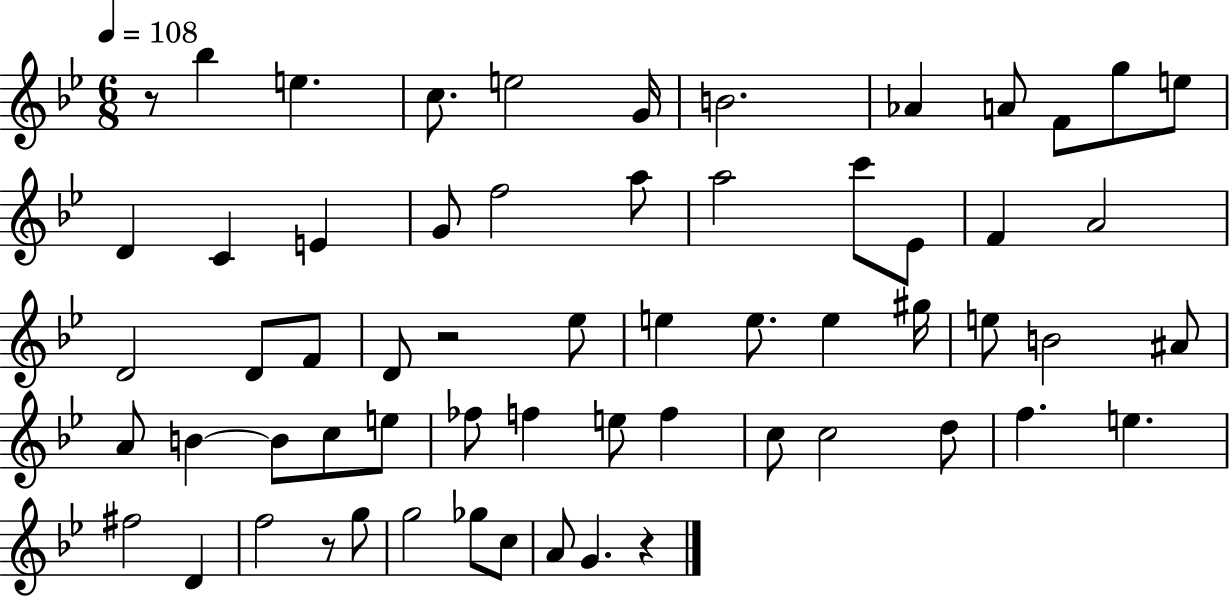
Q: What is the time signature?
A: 6/8